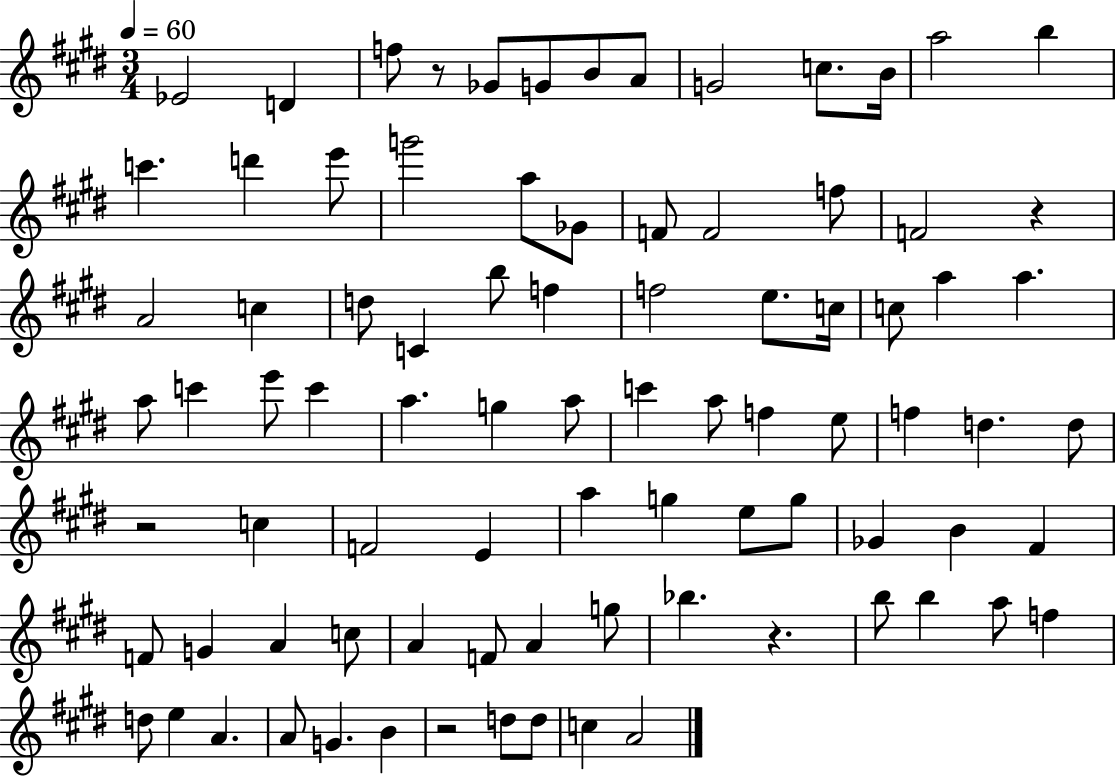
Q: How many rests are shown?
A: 5